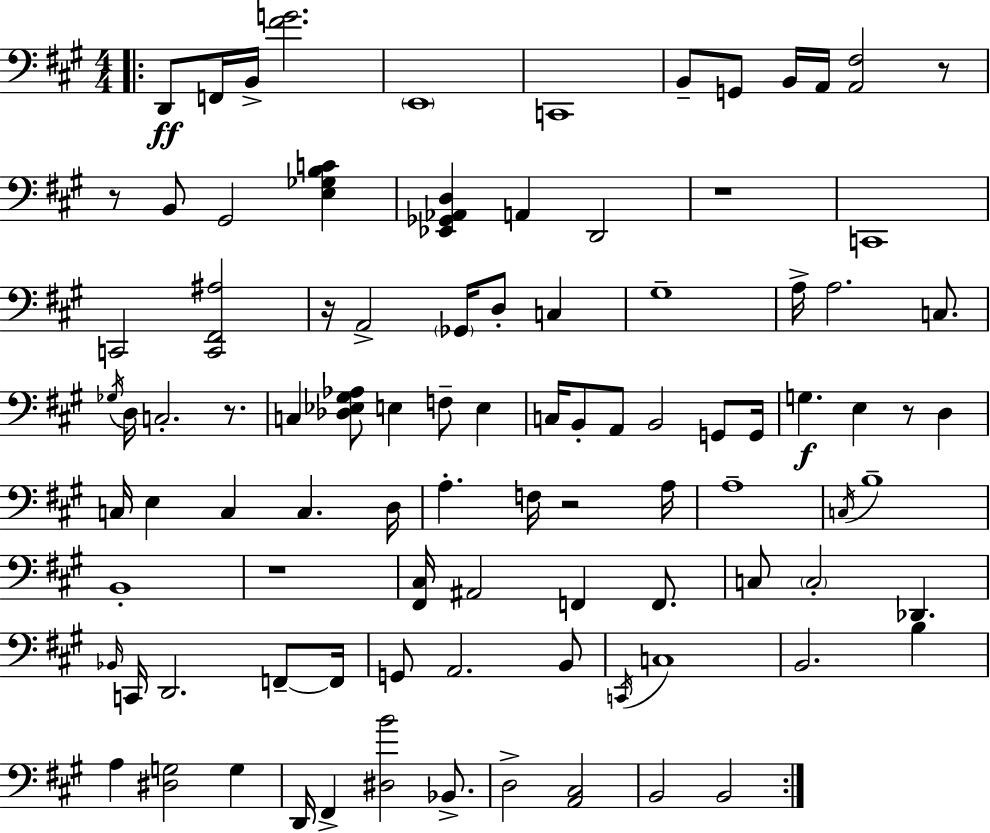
{
  \clef bass
  \numericTimeSignature
  \time 4/4
  \key a \major
  \repeat volta 2 { \bar ".|:" d,8\ff f,16 b,16-> <fis' g'>2. | \parenthesize e,1 | c,1 | b,8-- g,8 b,16 a,16 <a, fis>2 r8 | \break r8 b,8 gis,2 <e ges b c'>4 | <ees, ges, aes, d>4 a,4 d,2 | r1 | c,1 | \break c,2 <c, fis, ais>2 | r16 a,2-> \parenthesize ges,16 d8-. c4 | gis1-- | a16-> a2. c8. | \break \acciaccatura { ges16 } d16 c2.-. r8. | c4 <des ees gis aes>8 e4 f8-- e4 | c16 b,8-. a,8 b,2 g,8 g,16 | g4.\f e4 r8 d4 | \break c16 e4 c4 c4. d16 | a4.-. f16 r2 a16 | a1-- | \acciaccatura { c16 } b1-- | \break b,1-. | r1 | <fis, cis>16 ais,2 f,4 f,8. | c8 \parenthesize c2-. des,4. | \break \grace { bes,16 } c,16 d,2. f,8--~ f,16 | g,8 a,2. b,8 | \acciaccatura { c,16 } c1 | b,2. b4 | \break a4 <dis g>2 g4 | d,16 fis,4-> <dis b'>2 bes,8.-> | d2-> <a, cis>2 | b,2 b,2 | \break }
}